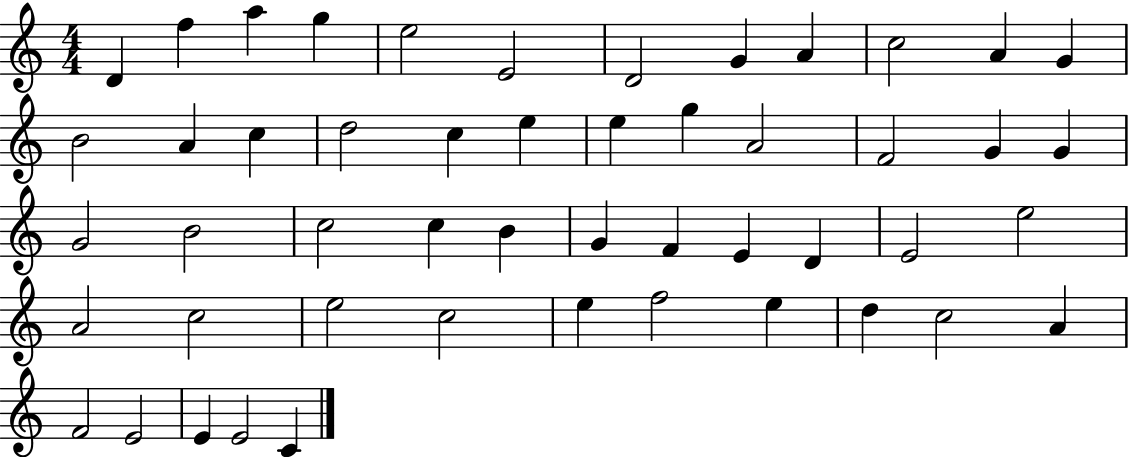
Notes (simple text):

D4/q F5/q A5/q G5/q E5/h E4/h D4/h G4/q A4/q C5/h A4/q G4/q B4/h A4/q C5/q D5/h C5/q E5/q E5/q G5/q A4/h F4/h G4/q G4/q G4/h B4/h C5/h C5/q B4/q G4/q F4/q E4/q D4/q E4/h E5/h A4/h C5/h E5/h C5/h E5/q F5/h E5/q D5/q C5/h A4/q F4/h E4/h E4/q E4/h C4/q